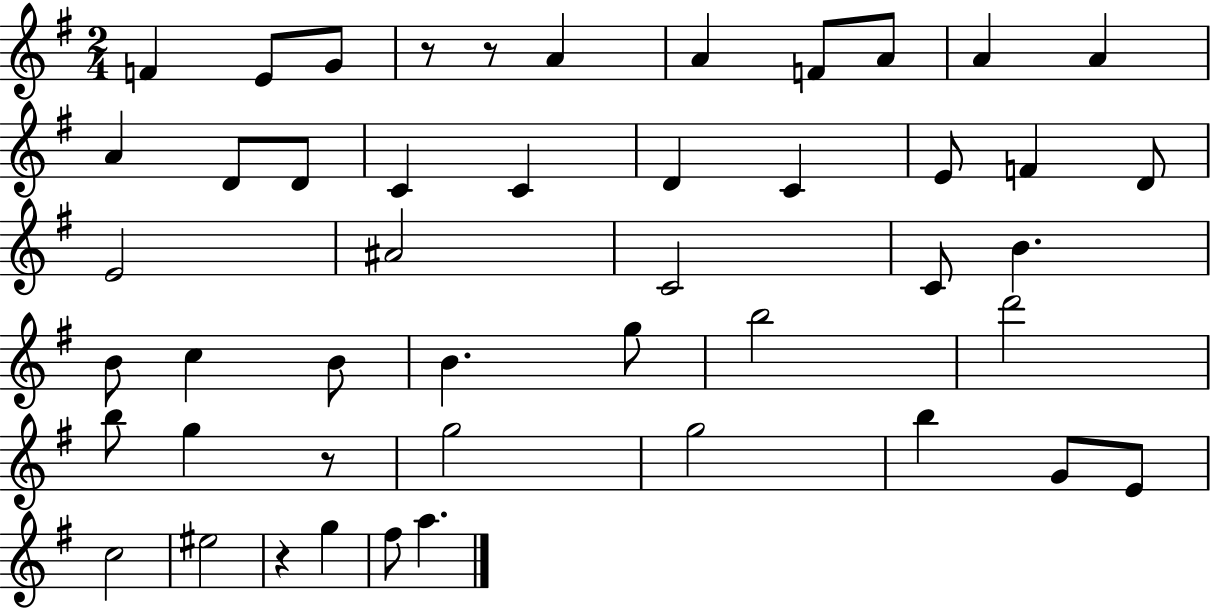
{
  \clef treble
  \numericTimeSignature
  \time 2/4
  \key g \major
  f'4 e'8 g'8 | r8 r8 a'4 | a'4 f'8 a'8 | a'4 a'4 | \break a'4 d'8 d'8 | c'4 c'4 | d'4 c'4 | e'8 f'4 d'8 | \break e'2 | ais'2 | c'2 | c'8 b'4. | \break b'8 c''4 b'8 | b'4. g''8 | b''2 | d'''2 | \break b''8 g''4 r8 | g''2 | g''2 | b''4 g'8 e'8 | \break c''2 | eis''2 | r4 g''4 | fis''8 a''4. | \break \bar "|."
}